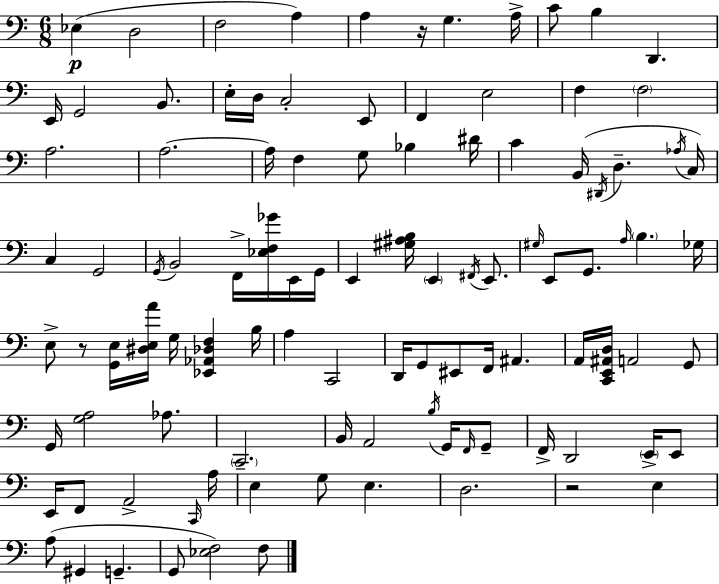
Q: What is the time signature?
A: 6/8